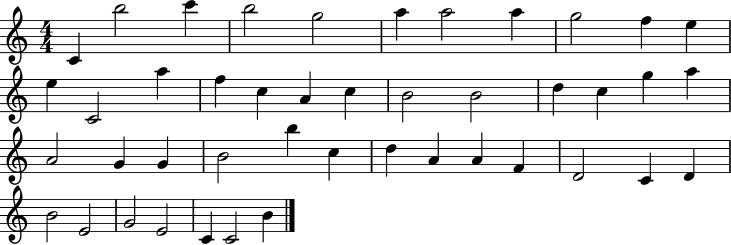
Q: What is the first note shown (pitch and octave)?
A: C4